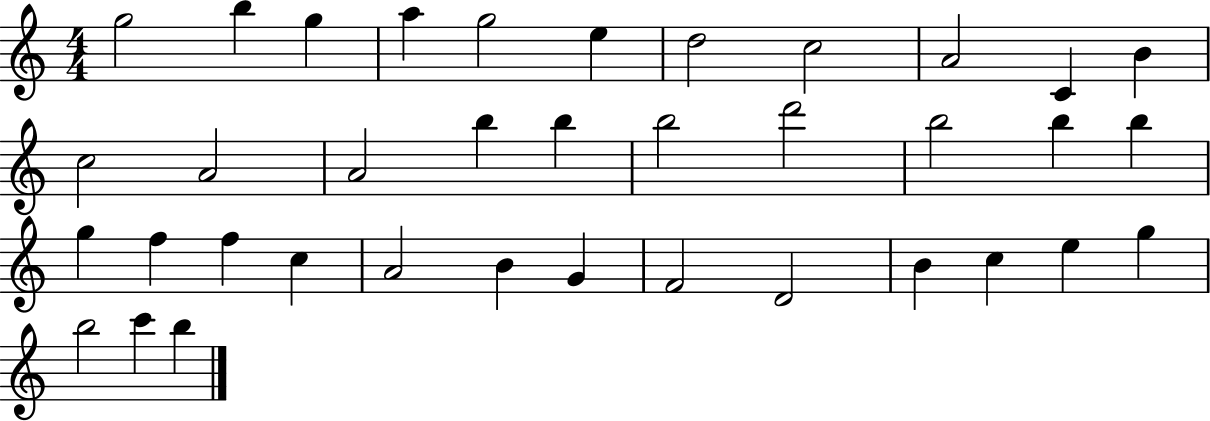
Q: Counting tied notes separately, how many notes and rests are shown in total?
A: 37